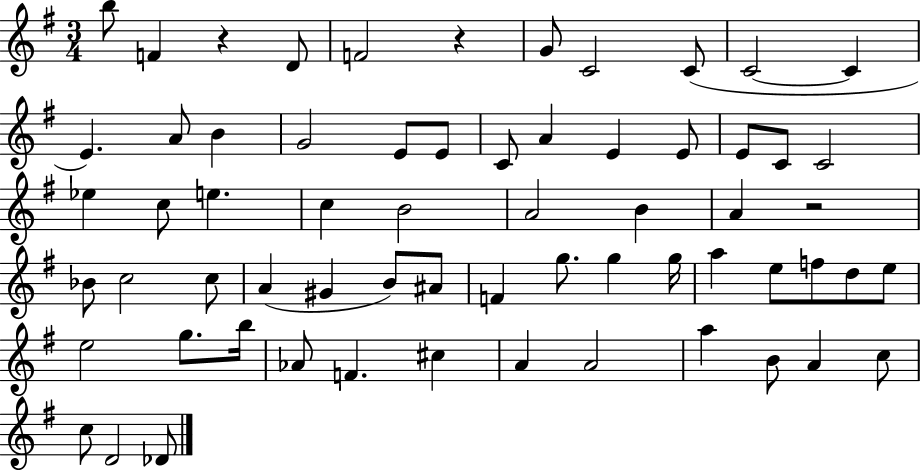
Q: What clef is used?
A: treble